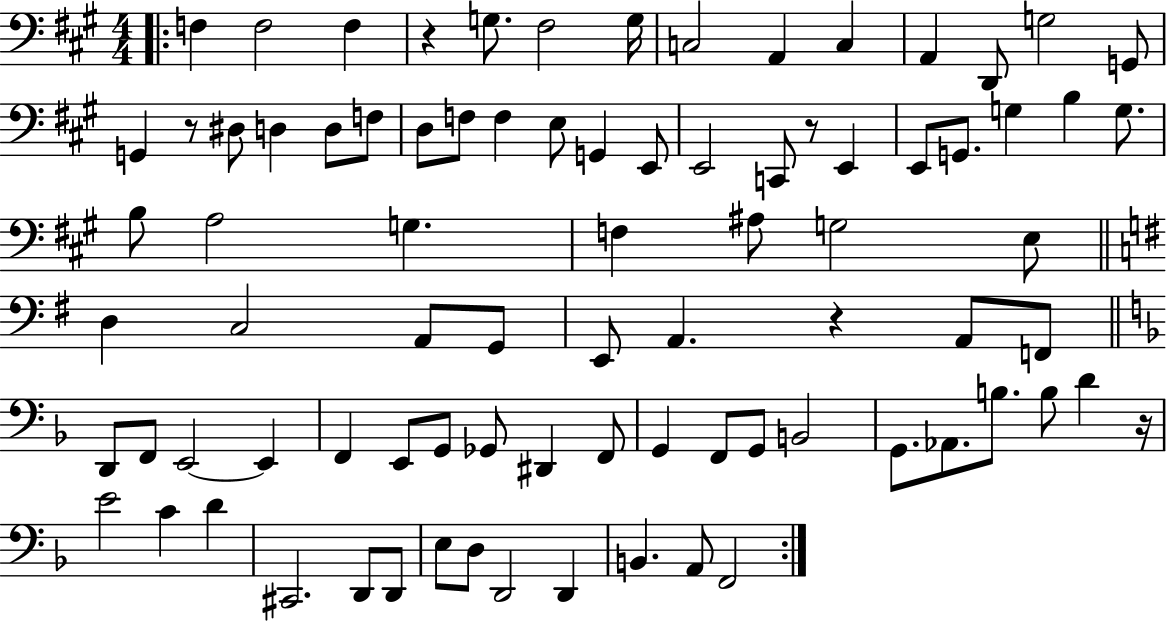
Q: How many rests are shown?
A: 5